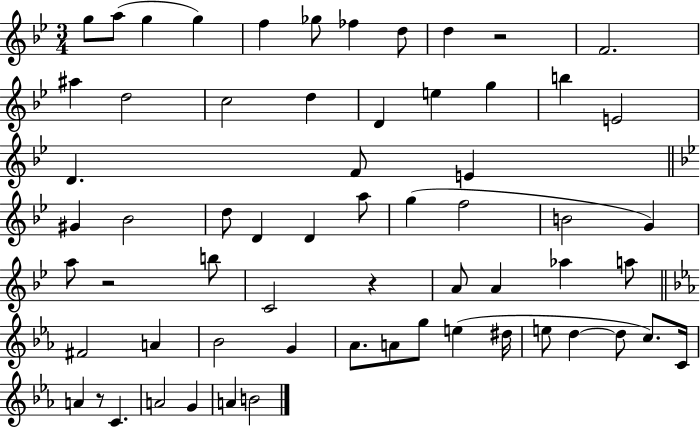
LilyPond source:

{
  \clef treble
  \numericTimeSignature
  \time 3/4
  \key bes \major
  g''8 a''8( g''4 g''4) | f''4 ges''8 fes''4 d''8 | d''4 r2 | f'2. | \break ais''4 d''2 | c''2 d''4 | d'4 e''4 g''4 | b''4 e'2 | \break d'4. f'8 e'4 | \bar "||" \break \key g \minor gis'4 bes'2 | d''8 d'4 d'4 a''8 | g''4( f''2 | b'2 g'4) | \break a''8 r2 b''8 | c'2 r4 | a'8 a'4 aes''4 a''8 | \bar "||" \break \key ees \major fis'2 a'4 | bes'2 g'4 | aes'8. a'8 g''8 e''4( dis''16 | e''8 d''4~ d''8 c''8.) c'16 | \break a'4 r8 c'4. | a'2 g'4 | a'4 b'2 | \bar "|."
}